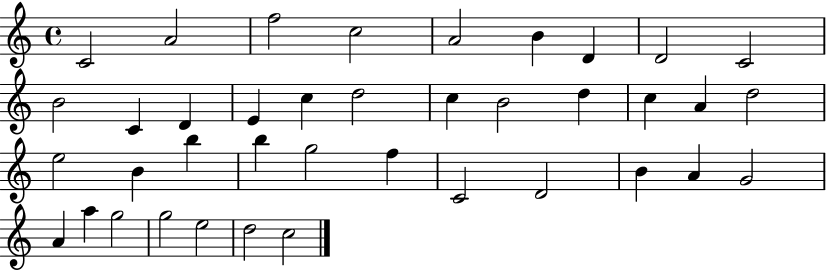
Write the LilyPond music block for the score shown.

{
  \clef treble
  \time 4/4
  \defaultTimeSignature
  \key c \major
  c'2 a'2 | f''2 c''2 | a'2 b'4 d'4 | d'2 c'2 | \break b'2 c'4 d'4 | e'4 c''4 d''2 | c''4 b'2 d''4 | c''4 a'4 d''2 | \break e''2 b'4 b''4 | b''4 g''2 f''4 | c'2 d'2 | b'4 a'4 g'2 | \break a'4 a''4 g''2 | g''2 e''2 | d''2 c''2 | \bar "|."
}